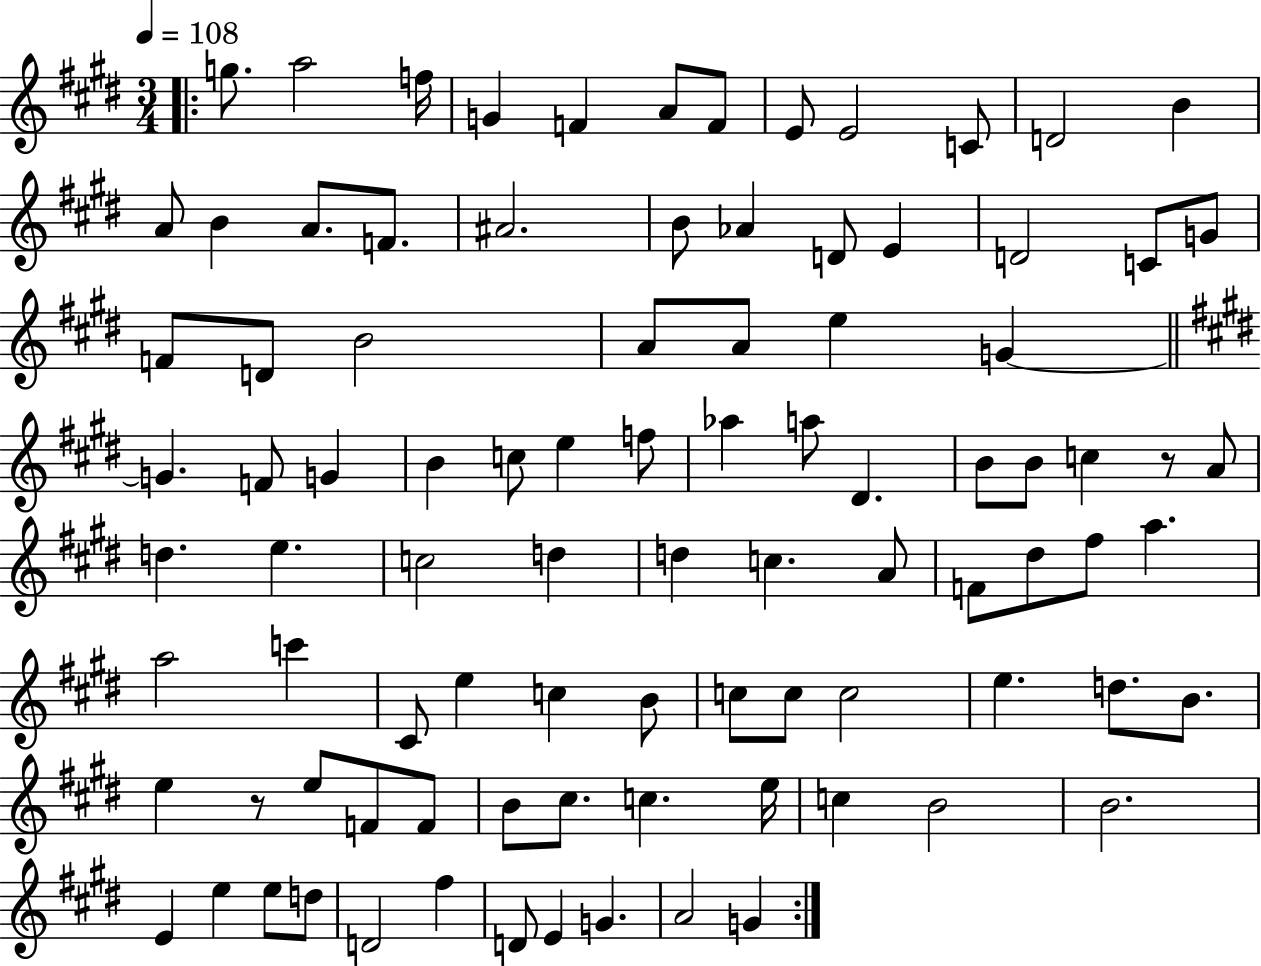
X:1
T:
M:3/4
L:1/8
Q:1/4=108
K:E
|: =g3/2 a4 =f/2 | =G2 =F2 A =F | E E4 =C | =D4 B2 |
A B2 A3/2 =F3/2 | ^A6 | B _A2 =D E2 | =D4 =C =G |
=F =D B4 | A A e2 =G2- ||
K:E
=G3 =F =G2 | B2 =c e2 =f | _a2 =a D3 | B B =c2 z A |
=d3 e3 | =c4 =d2 | =d2 =c3 A | =F d ^f a3 |
a4 =c'2 | C e2 =c2 B | =c =c =c4 | e3 =d3/2 B3/2 |
e2 z e =F =F | B c3/2 =c3 e/2 | =c2 B4 | B6 |
E2 e2 e =d | =D4 f2 | =D E2 =G3 | A4 =G2 :|